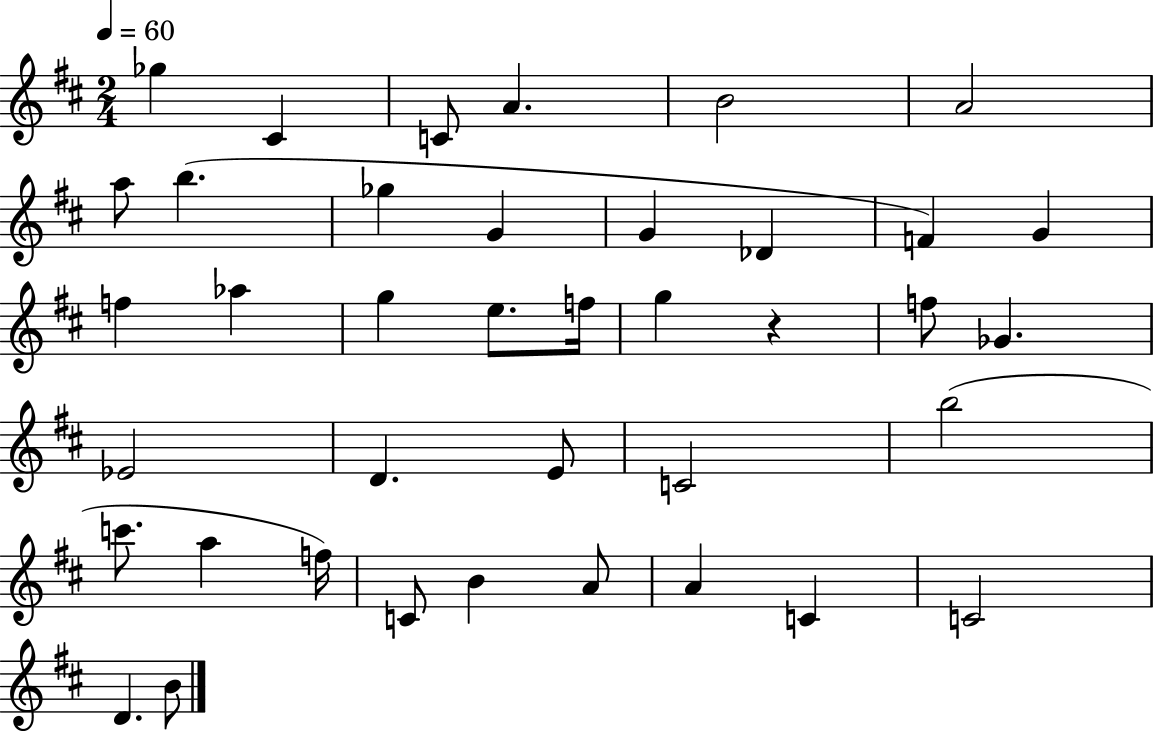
Gb5/q C#4/q C4/e A4/q. B4/h A4/h A5/e B5/q. Gb5/q G4/q G4/q Db4/q F4/q G4/q F5/q Ab5/q G5/q E5/e. F5/s G5/q R/q F5/e Gb4/q. Eb4/h D4/q. E4/e C4/h B5/h C6/e. A5/q F5/s C4/e B4/q A4/e A4/q C4/q C4/h D4/q. B4/e